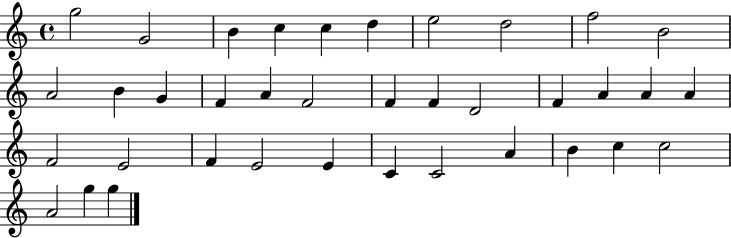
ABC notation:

X:1
T:
M:C
L:1/8
K:C
g4 G4 | B2 c2 c2 d2 | e4 d4 | f4 B4 |
A4 B2 G2 | F2 A2 F4 | F2 F2 D4 | F2 A2 A2 A2 |
F4 E4 | F2 E4 E2 | C2 C4 A2 | B2 c2 c4 |
A4 g2 g2 |]